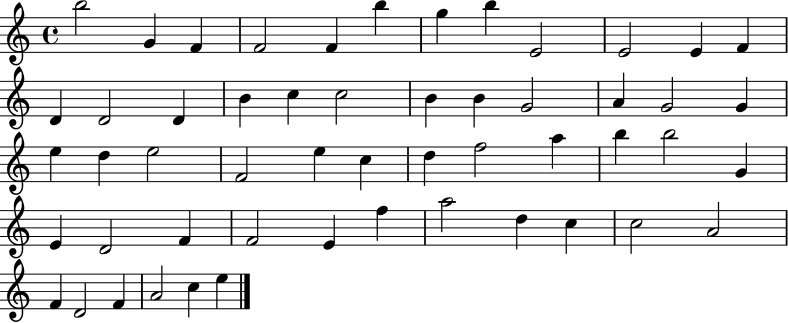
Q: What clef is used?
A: treble